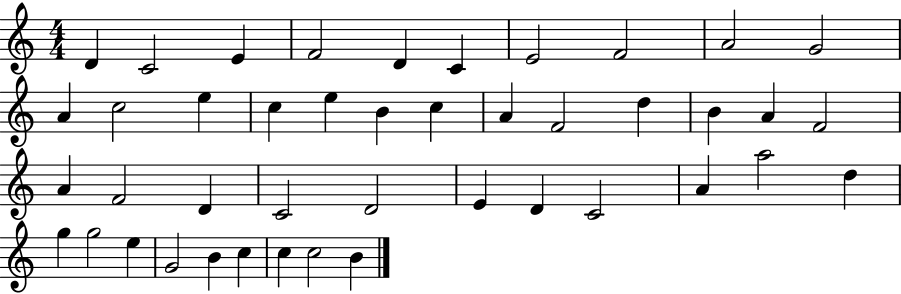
{
  \clef treble
  \numericTimeSignature
  \time 4/4
  \key c \major
  d'4 c'2 e'4 | f'2 d'4 c'4 | e'2 f'2 | a'2 g'2 | \break a'4 c''2 e''4 | c''4 e''4 b'4 c''4 | a'4 f'2 d''4 | b'4 a'4 f'2 | \break a'4 f'2 d'4 | c'2 d'2 | e'4 d'4 c'2 | a'4 a''2 d''4 | \break g''4 g''2 e''4 | g'2 b'4 c''4 | c''4 c''2 b'4 | \bar "|."
}